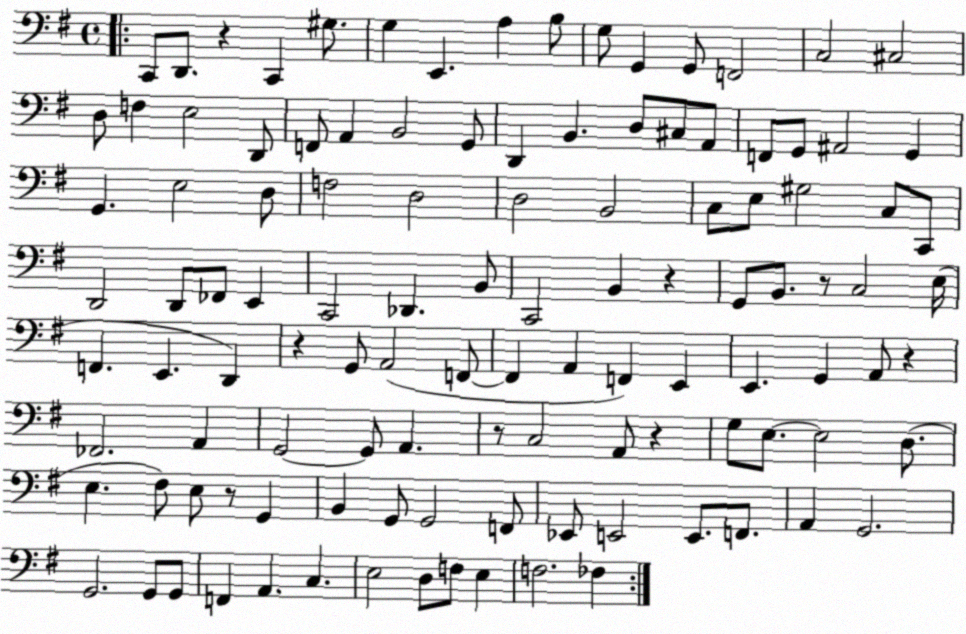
X:1
T:
M:C
L:1/8
K:G clef=bass
|: C,, D,,3/2 z2 C,,2 ^G,3/2 | G,2 E,,3 A,2 B, | G, G,,2 G,, =F,,4 | C,4 ^C,4 |
D, =F,2 E,4 D,, | =F,, A,,2 B,,4 G,, | D,,2 B,,3 D, ^C, A,, | =F,, G,, ^A,,4 G,,2 |
G,,3 E,4 D, | =F,4 D,4 | D,4 B,,4 | C, E, ^G,4 C, C,, |
D,,4 D,, _F,, E,,2 | C,,4 _D,,3 B,, | C,,4 B,,2 z2 | G,, B,,3/2 z C,4 (E,/2 |
=F,,3 E,,3 D,,2) | z2 G,, (A,,4 =F,,- | =F,,2 A,,2 =F,,2) E,,2 | E,,3 G,,2 A,, z2 |
_F,,6 A,,2 | G,,4- G,, A,,3 | z C,4 A,, z2 | G, E,3/2- E,4 (D,3/2 |
E,3 F,) E, z G,,2 | B,,2 G,, G,,4 =F,, | _E,, =E,,4 =E,,3/2 =F,,3/2 | A,,2 G,,6 |
G,,6 G,, G,, | =F,,2 A,,3 C,3 | E,4 D, =F, E,2 | =F,6 _F,2 :|